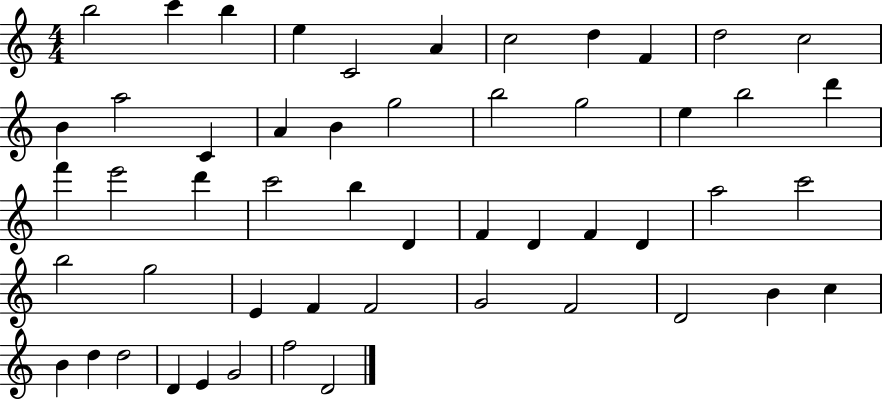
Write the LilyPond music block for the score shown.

{
  \clef treble
  \numericTimeSignature
  \time 4/4
  \key c \major
  b''2 c'''4 b''4 | e''4 c'2 a'4 | c''2 d''4 f'4 | d''2 c''2 | \break b'4 a''2 c'4 | a'4 b'4 g''2 | b''2 g''2 | e''4 b''2 d'''4 | \break f'''4 e'''2 d'''4 | c'''2 b''4 d'4 | f'4 d'4 f'4 d'4 | a''2 c'''2 | \break b''2 g''2 | e'4 f'4 f'2 | g'2 f'2 | d'2 b'4 c''4 | \break b'4 d''4 d''2 | d'4 e'4 g'2 | f''2 d'2 | \bar "|."
}